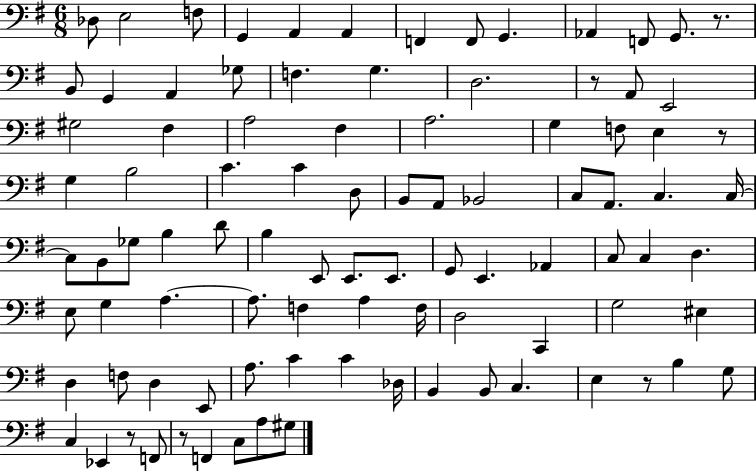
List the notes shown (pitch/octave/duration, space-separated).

Db3/e E3/h F3/e G2/q A2/q A2/q F2/q F2/e G2/q. Ab2/q F2/e G2/e. R/e. B2/e G2/q A2/q Gb3/e F3/q. G3/q. D3/h. R/e A2/e E2/h G#3/h F#3/q A3/h F#3/q A3/h. G3/q F3/e E3/q R/e G3/q B3/h C4/q. C4/q D3/e B2/e A2/e Bb2/h C3/e A2/e. C3/q. C3/s C3/e B2/e Gb3/e B3/q D4/e B3/q E2/e E2/e. E2/e. G2/e E2/q. Ab2/q C3/e C3/q D3/q. E3/e G3/q A3/q. A3/e. F3/q A3/q F3/s D3/h C2/q G3/h E#3/q D3/q F3/e D3/q E2/e A3/e. C4/q C4/q Db3/s B2/q B2/e C3/q. E3/q R/e B3/q G3/e C3/q Eb2/q R/e F2/e R/e F2/q C3/e A3/e G#3/e